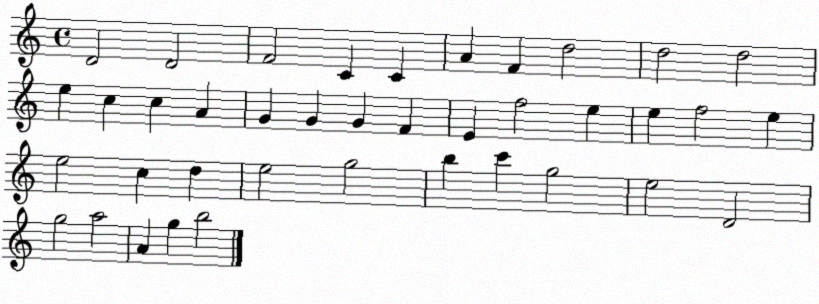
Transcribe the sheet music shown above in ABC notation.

X:1
T:
M:C
L:1/8
K:C
D4 D4 | F4 C2 C2 | A2 F2 d4 | d4 d4 |
e2 c2 c2 A2 | G2 G2 G2 F2 | E2 f4 e2 | e2 f4 e2 |
e4 c2 d2 | e4 g4 | b2 c'2 g4 | e4 D4 |
g4 a4 | A2 g2 b4 |]